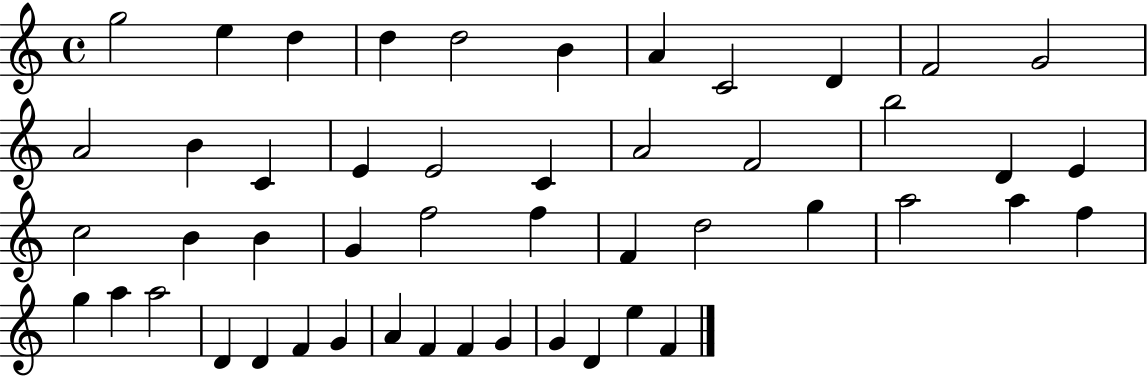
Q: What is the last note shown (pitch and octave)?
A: F4